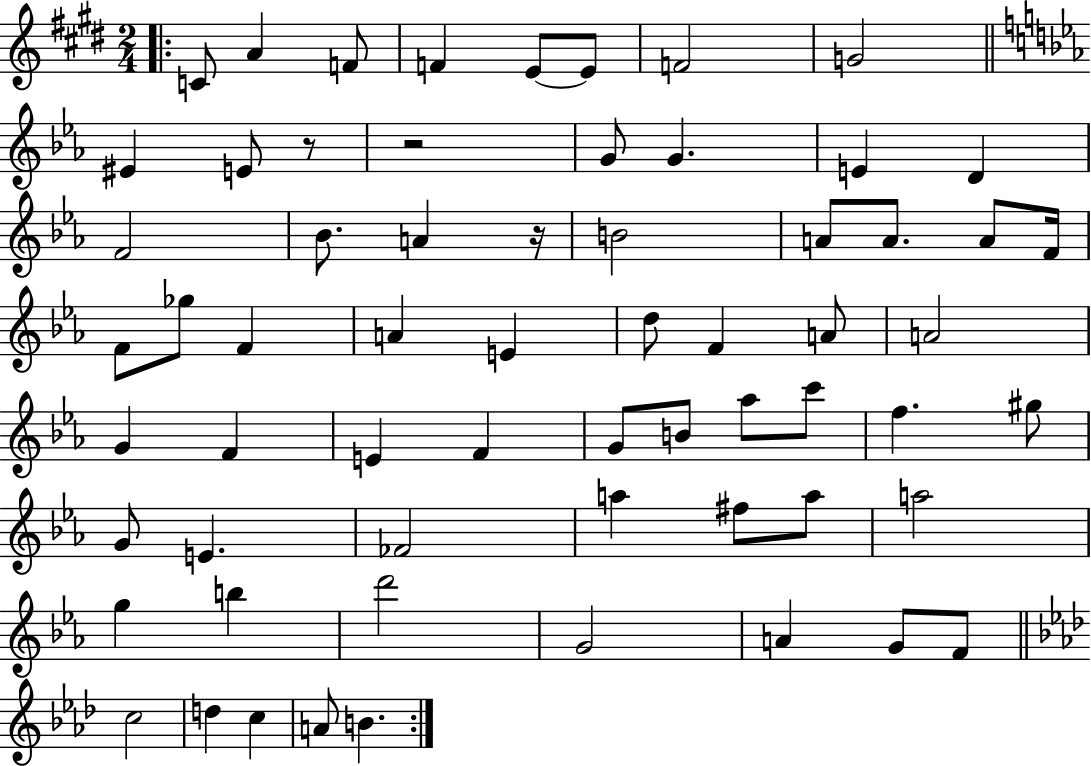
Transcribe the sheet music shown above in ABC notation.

X:1
T:
M:2/4
L:1/8
K:E
|: =C A2 =F | =F2 E- E | =F4 | =G4 ||
K:Eb
^E2 =E z | z4 | G G3 | =E2 D2 |
F4 | B3/2 =A2 z/2 | =B4 | =A =A3/2 =A F/2 |
F _g F2 | =A2 =E2 | d F2 =A | =A4 |
G2 F2 | =E2 F2 | G =B a c' | f3 ^g |
G =E3 | _F4 | =a2 ^f =a | =a4 |
g2 =b2 | d'4 | G4 | =A2 G F ||
K:Fm
c4 | =d2 c2 | =A =B3 :|